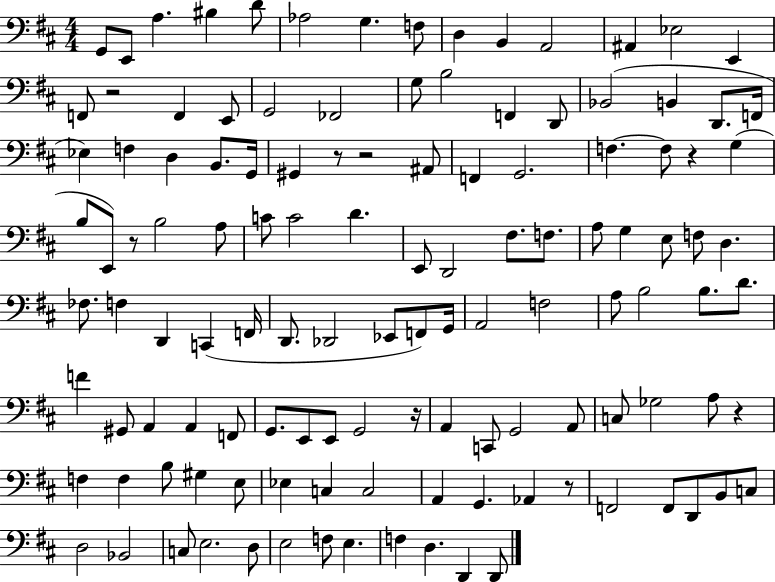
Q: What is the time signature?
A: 4/4